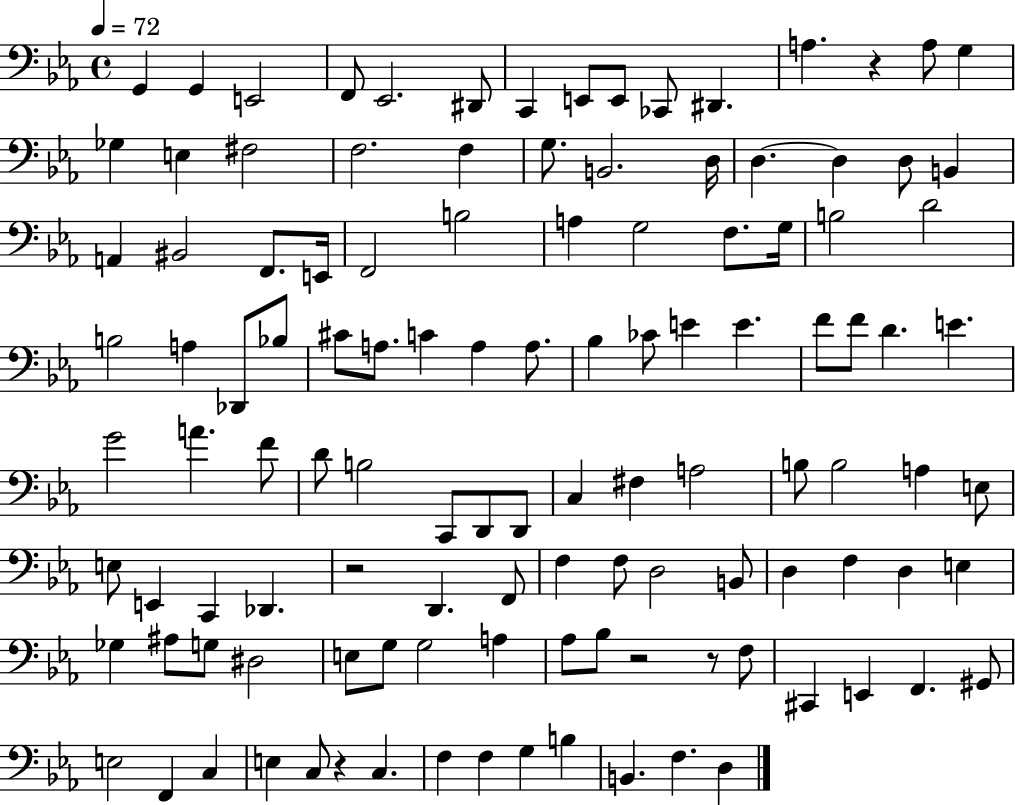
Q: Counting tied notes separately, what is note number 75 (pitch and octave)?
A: D2